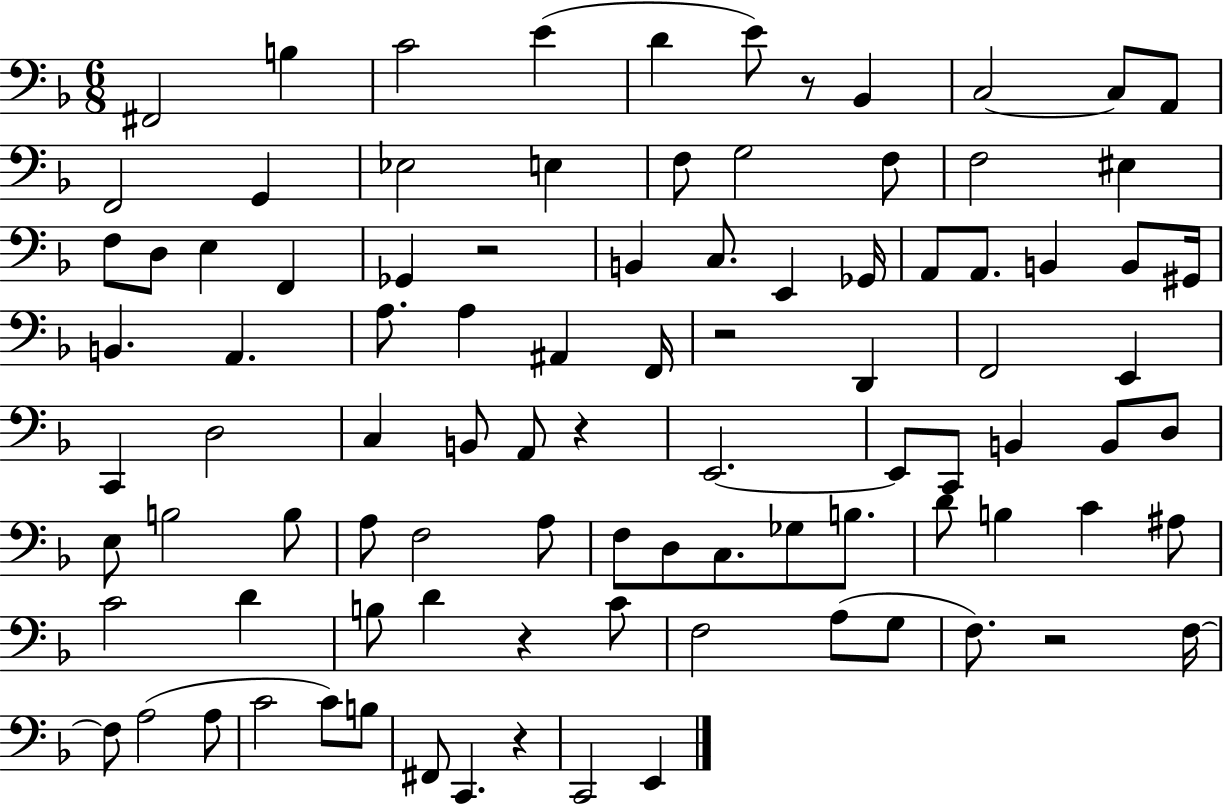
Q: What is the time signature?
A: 6/8